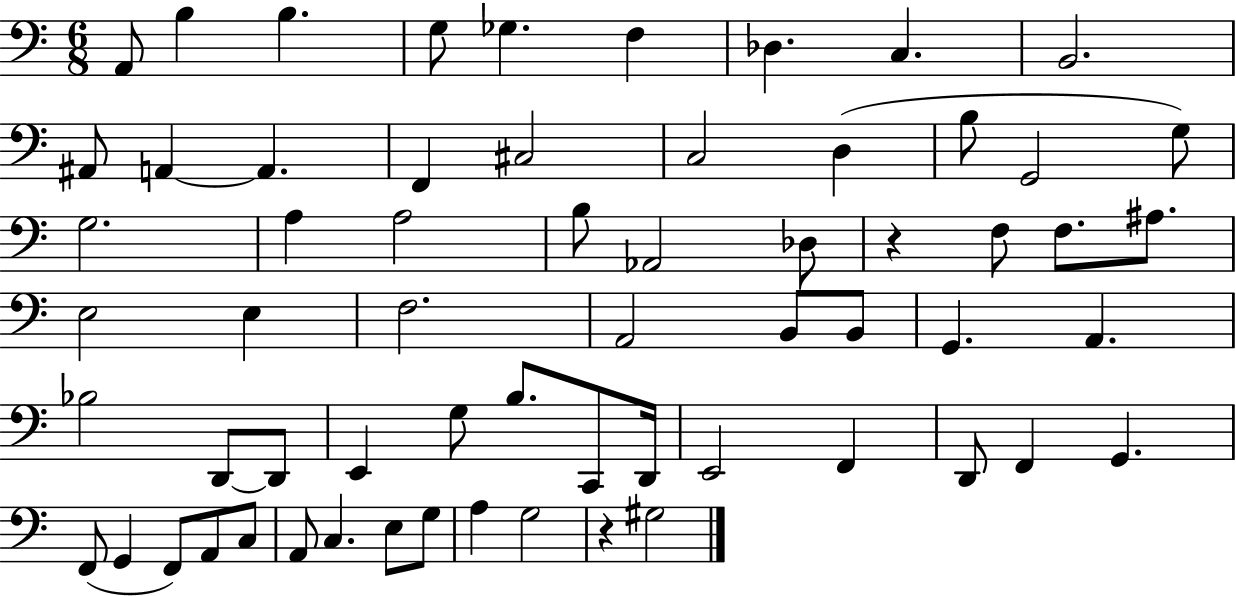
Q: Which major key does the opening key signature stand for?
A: C major